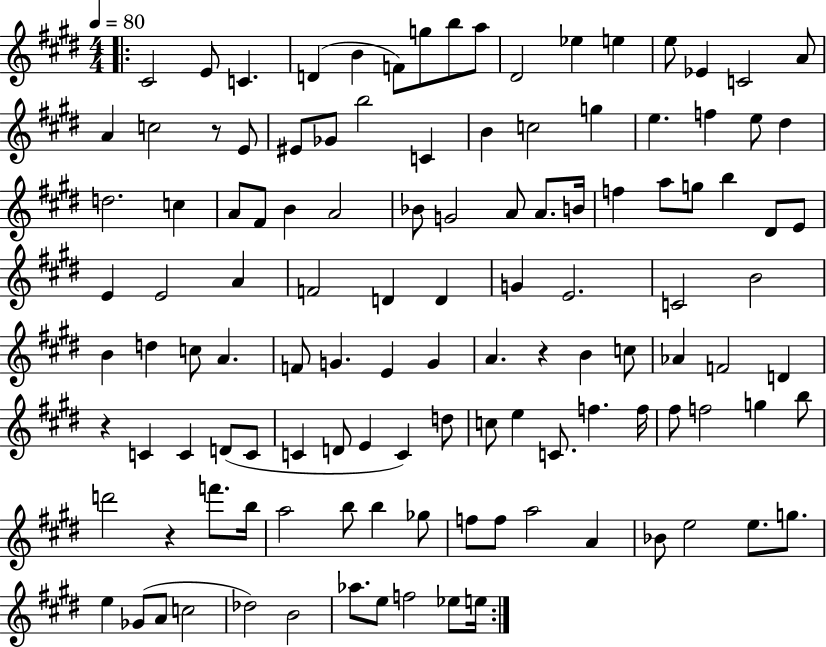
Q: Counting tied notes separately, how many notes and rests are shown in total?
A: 119